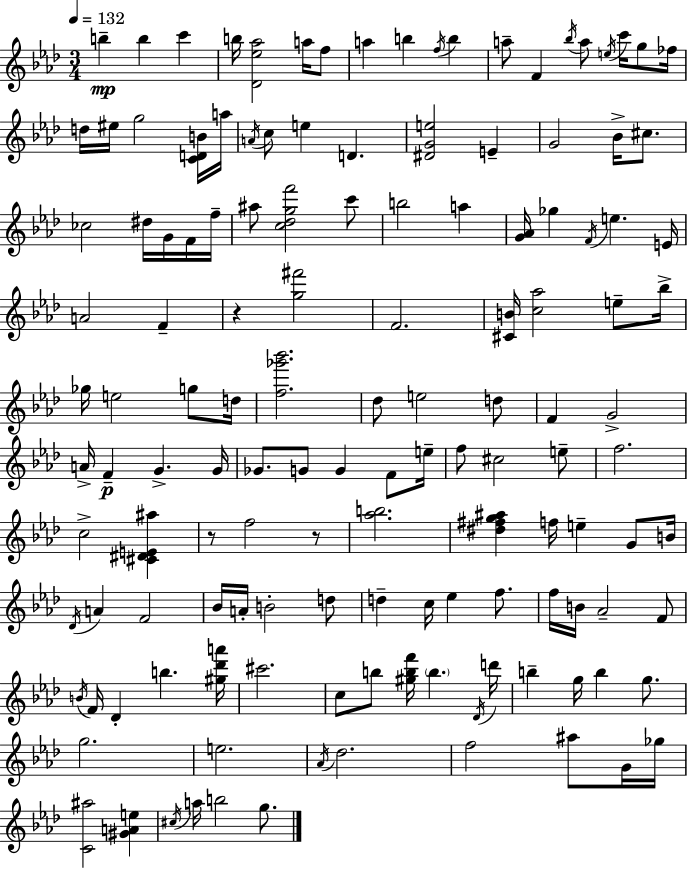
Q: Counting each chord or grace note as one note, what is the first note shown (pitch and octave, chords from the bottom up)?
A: B5